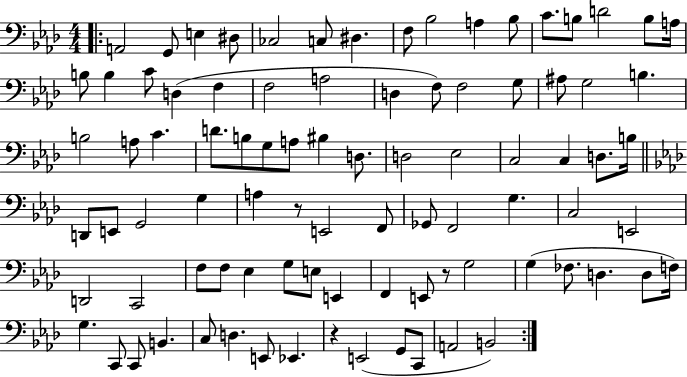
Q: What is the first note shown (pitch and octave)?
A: A2